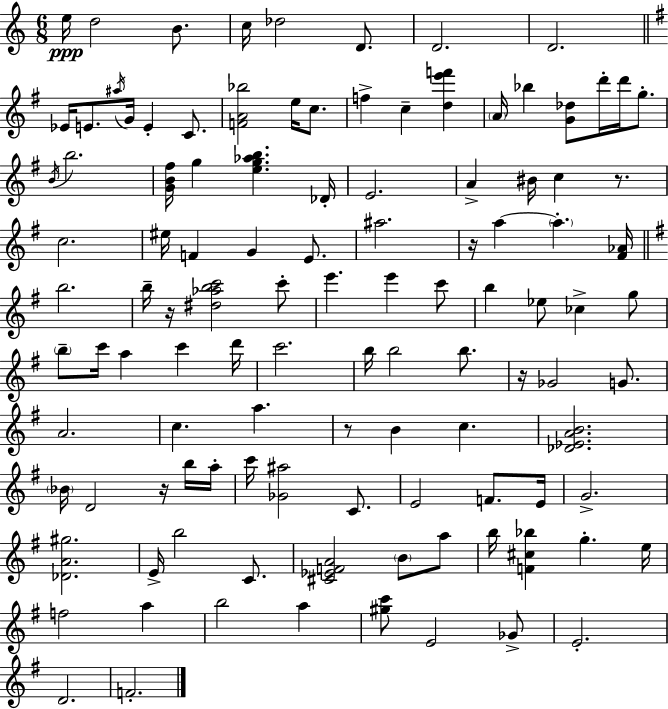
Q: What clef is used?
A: treble